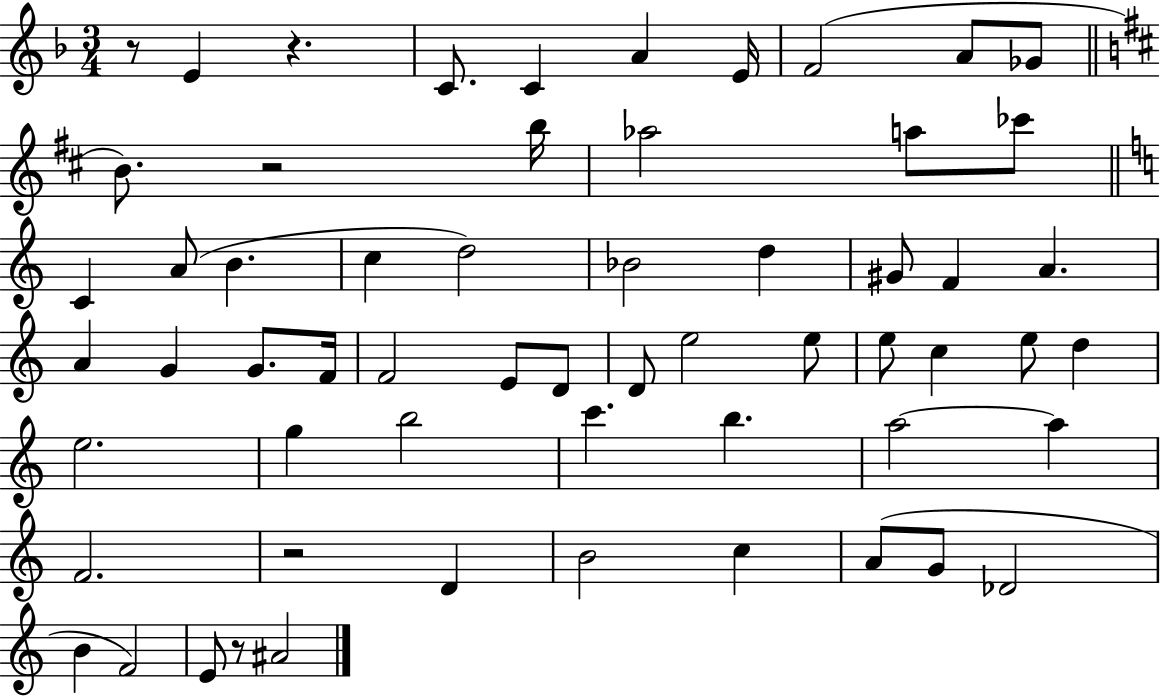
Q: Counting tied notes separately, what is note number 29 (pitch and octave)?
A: E4